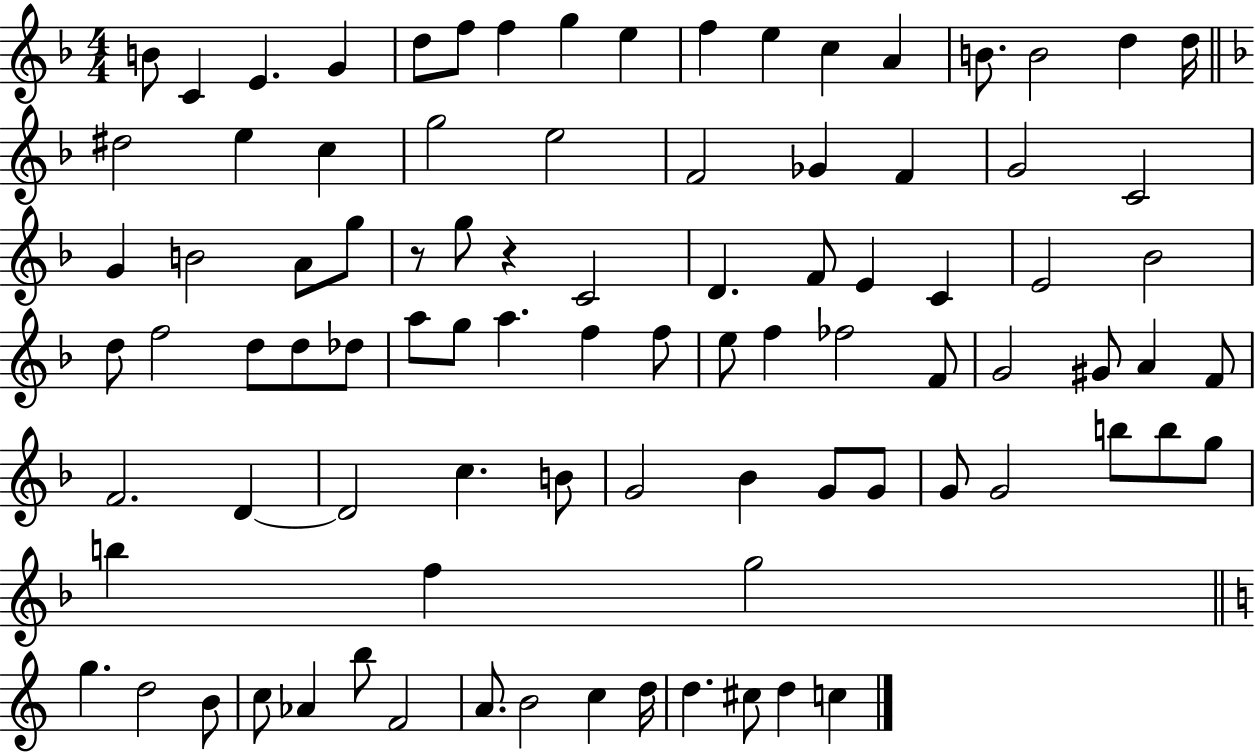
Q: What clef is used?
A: treble